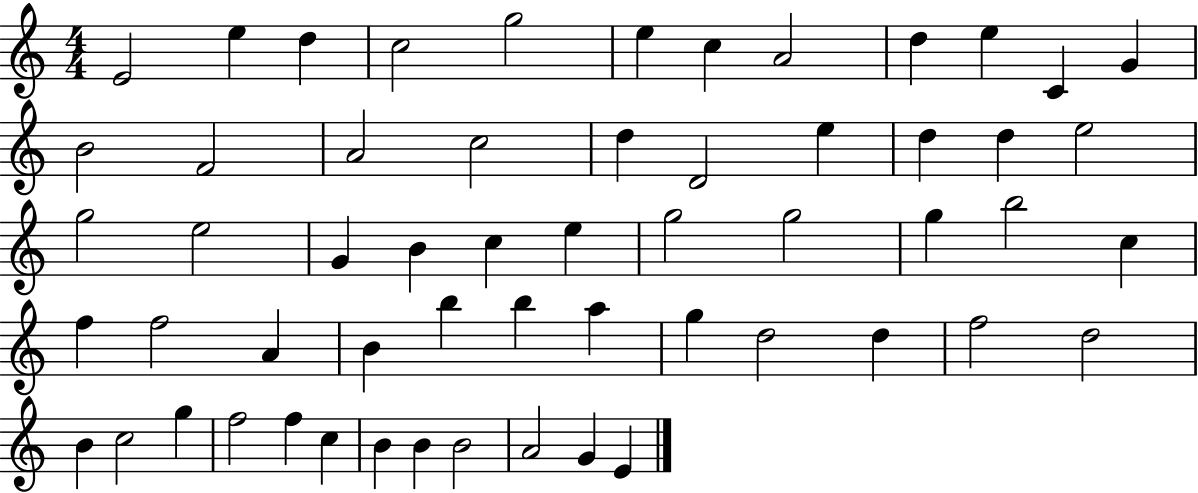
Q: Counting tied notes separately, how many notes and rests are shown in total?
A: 57